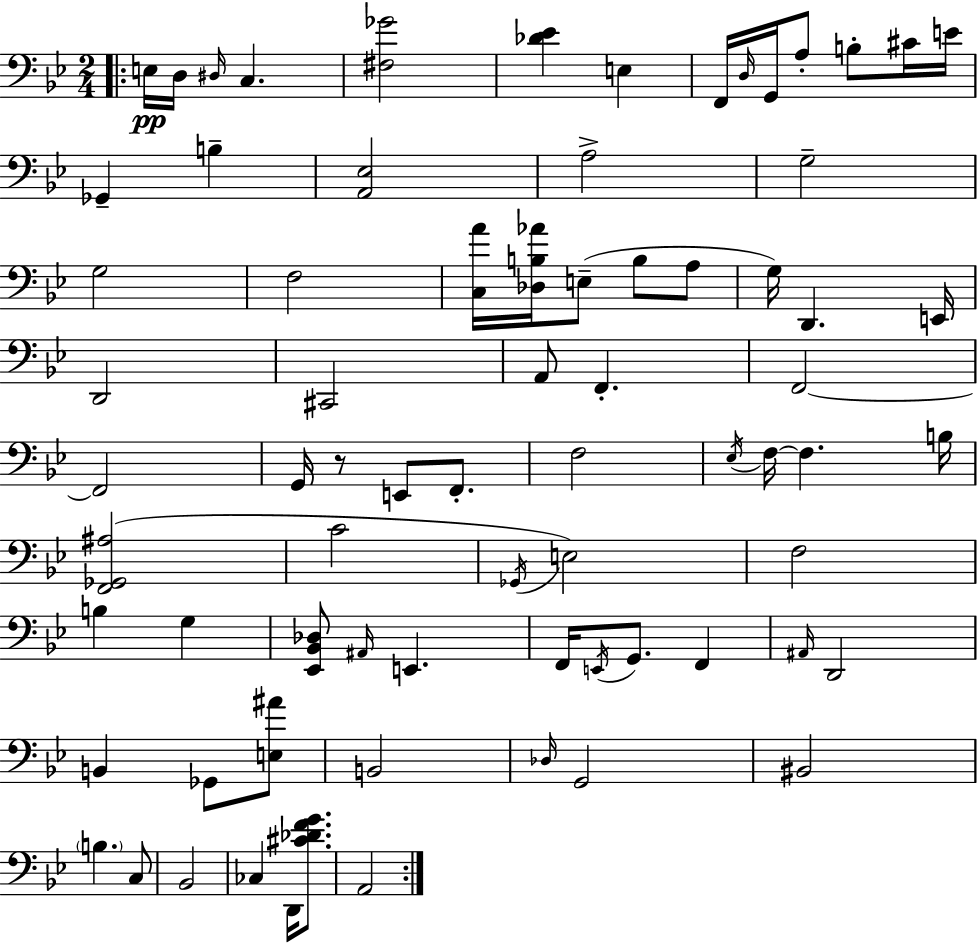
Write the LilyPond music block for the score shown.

{
  \clef bass
  \numericTimeSignature
  \time 2/4
  \key g \minor
  \repeat volta 2 { \bar ".|:" e16\pp d16 \grace { dis16 } c4. | <fis ges'>2 | <des' ees'>4 e4 | f,16 \grace { d16 } g,16 a8-. b8-. cis'16 e'16 | \break ges,4-- b4-- | <a, ees>2 | a2-> | g2-- | \break g2 | f2 | <c a'>16 <des b aes'>16 e8--( b8 a8 | g16) d,4. e,16 | \break d,2 | cis,2 | a,8 f,4.-. | f,2~ | \break f,2 | g,16 r8 e,8 f,8.-. | f2 | \acciaccatura { ees16 } f16~ f4. b16 | \break <f, ges, ais>2( | c'2 | \acciaccatura { ges,16 }) e2 | f2 | \break b4 g4 | <ees, bes, des>8 \grace { ais,16 } e,4. | f,16 \acciaccatura { e,16 } g,8. f,4 | \grace { ais,16 } d,2 | \break b,4 ges,8 <e ais'>8 | b,2 | \grace { des16 } g,2 | bis,2 | \break \parenthesize b4. c8 | bes,2 | ces4 d,16 <cis' des' f' g'>8. | a,2 | \break }
}